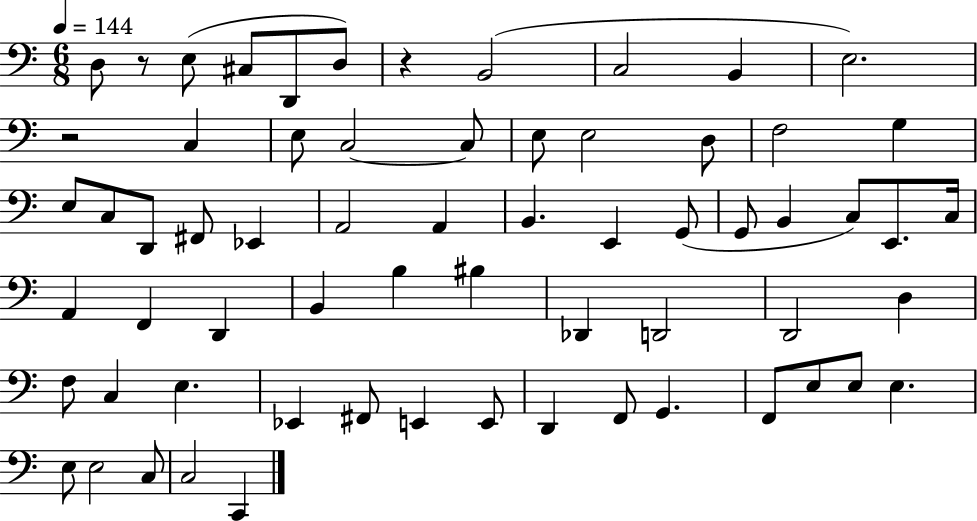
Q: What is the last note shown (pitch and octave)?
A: C2